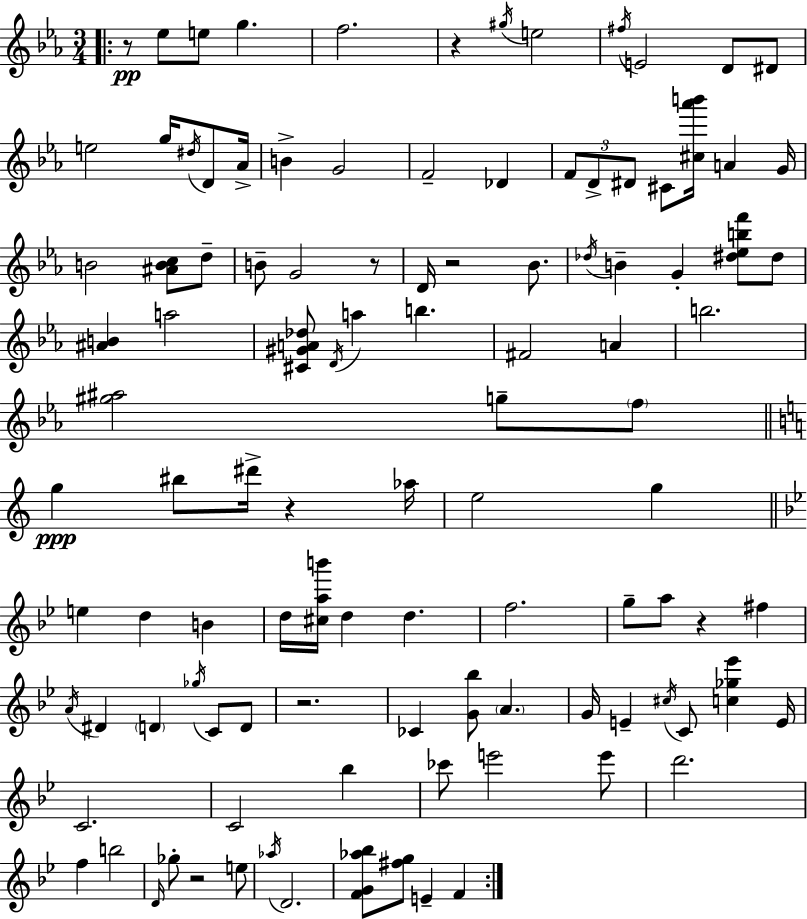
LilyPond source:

{
  \clef treble
  \numericTimeSignature
  \time 3/4
  \key c \minor
  \repeat volta 2 { \bar ".|:" r8\pp ees''8 e''8 g''4. | f''2. | r4 \acciaccatura { gis''16 } e''2 | \acciaccatura { fis''16 } e'2 d'8 dis'8 | \break e''2 g''16 \acciaccatura { dis''16 } d'8 aes'16-> | b'4-> g'2 | f'2-- des'4 | \tuplet 3/2 { f'8 d'8-> dis'8 } cis'8 <cis'' aes''' b'''>16 a'4 g'16 | \break b'2 <ais' b' c''>8 d''8-- | b'8-- g'2 r8 | d'16 r2 bes'8. | \acciaccatura { des''16 } b'4-- g'4-. <dis'' ees'' b'' f'''>8 dis''8 | \break <ais' b'>4 a''2 | <cis' gis' a' des''>8 \acciaccatura { d'16 } a''4 b''4. | fis'2 a'4 | b''2. | \break <gis'' ais''>2 g''8-- \parenthesize f''8 | \bar "||" \break \key c \major g''4\ppp bis''8 dis'''16-> r4 aes''16 | e''2 g''4 | \bar "||" \break \key bes \major e''4 d''4 b'4 | d''16 <cis'' a'' b'''>16 d''4 d''4. | f''2. | g''8-- a''8 r4 fis''4 | \break \acciaccatura { a'16 } dis'4 \parenthesize d'4 \acciaccatura { ges''16 } c'8 d'8 | r2. | ces'4 <g' bes''>8 \parenthesize a'4. | g'16 e'4-- \acciaccatura { cis''16 } c'8 <c'' ges'' ees'''>4 e'16 | \break c'2. | c'2 bes''4 | ces'''8 e'''2 e'''8 | d'''2. | \break f''4 b''2 | \grace { d'16 } ges''8-. r2 e''8 | \acciaccatura { aes''16 } d'2. | <f' g' aes'' bes''>8 <fis'' g''>8 e'4-- f'4 | \break }
}